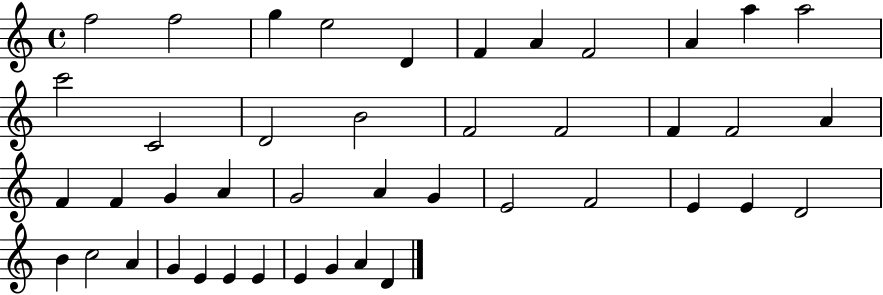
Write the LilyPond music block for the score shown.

{
  \clef treble
  \time 4/4
  \defaultTimeSignature
  \key c \major
  f''2 f''2 | g''4 e''2 d'4 | f'4 a'4 f'2 | a'4 a''4 a''2 | \break c'''2 c'2 | d'2 b'2 | f'2 f'2 | f'4 f'2 a'4 | \break f'4 f'4 g'4 a'4 | g'2 a'4 g'4 | e'2 f'2 | e'4 e'4 d'2 | \break b'4 c''2 a'4 | g'4 e'4 e'4 e'4 | e'4 g'4 a'4 d'4 | \bar "|."
}